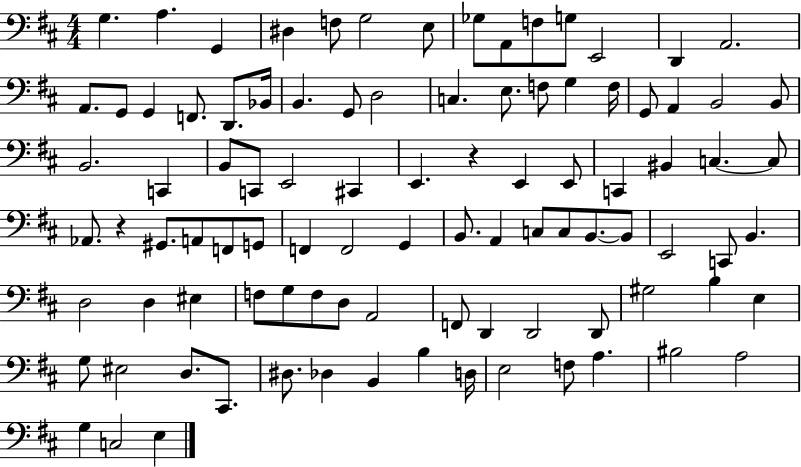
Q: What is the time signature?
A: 4/4